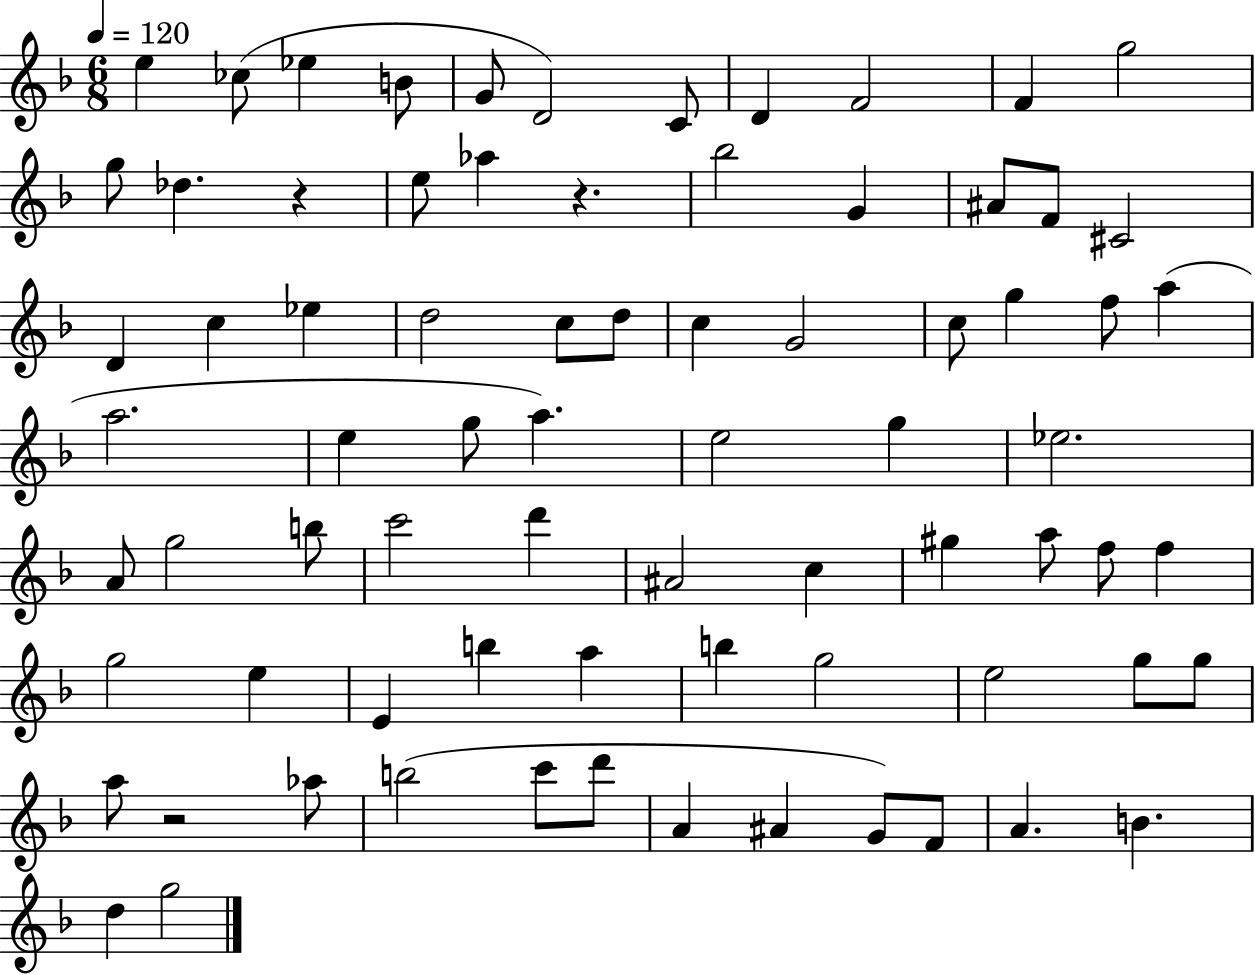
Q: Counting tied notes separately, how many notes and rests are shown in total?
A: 76